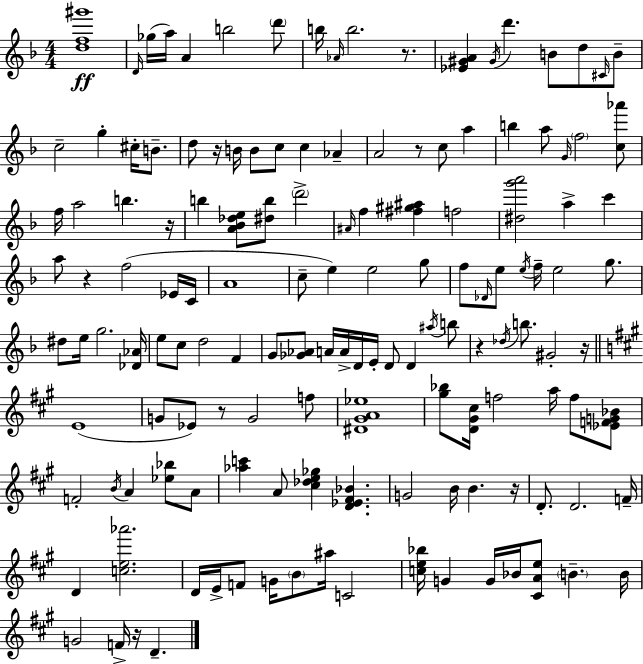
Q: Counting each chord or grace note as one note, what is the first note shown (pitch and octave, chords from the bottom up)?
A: [D5,F5,G#6]